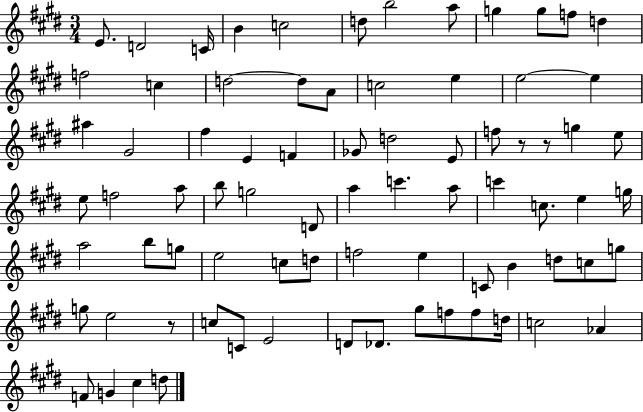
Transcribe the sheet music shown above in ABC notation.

X:1
T:
M:3/4
L:1/8
K:E
E3/2 =D4 =C/2 | B2 =c4 | =d b4 a | =g2 =g =f =d2 |
=f4 =c2 | =d4- =d A | =c4 e2 | e4- e2 |
^a2 G4 | f2 E2 =F2 | _G =d4 E | =f z z =g2 e |
e =f4 a | b =g4 =D | a2 =c'3 a | =c'2 =c3/2 e2 =g/2 |
a4 b =g | e4 =c =d | =f4 e2 | =C B2 =d =c =g |
=g e4 z | =c =C E4 | =D _D3/2 g =f =f =d/2 | =c4 _A2 |
=F =G2 c2 =d |]